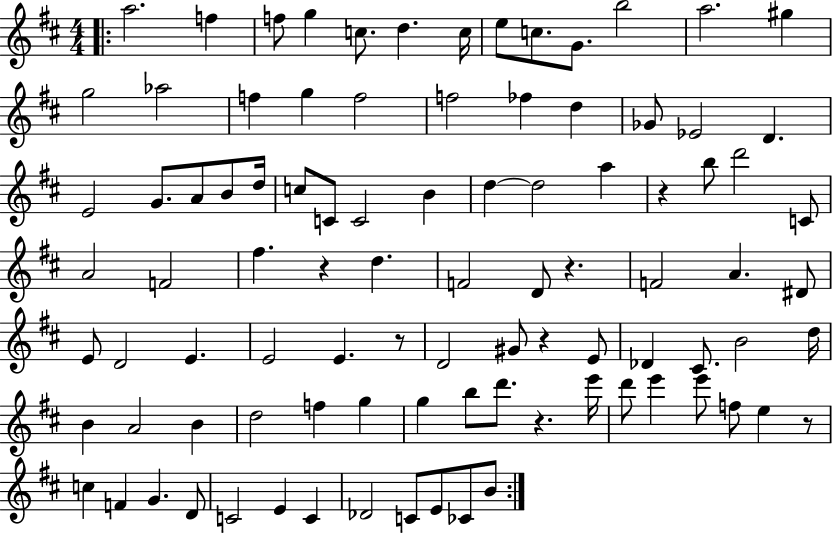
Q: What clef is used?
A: treble